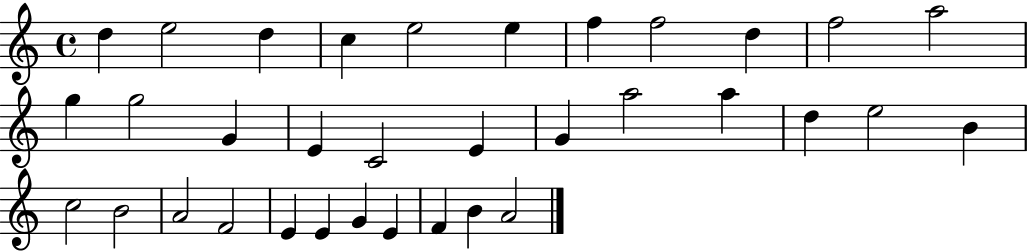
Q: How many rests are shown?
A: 0